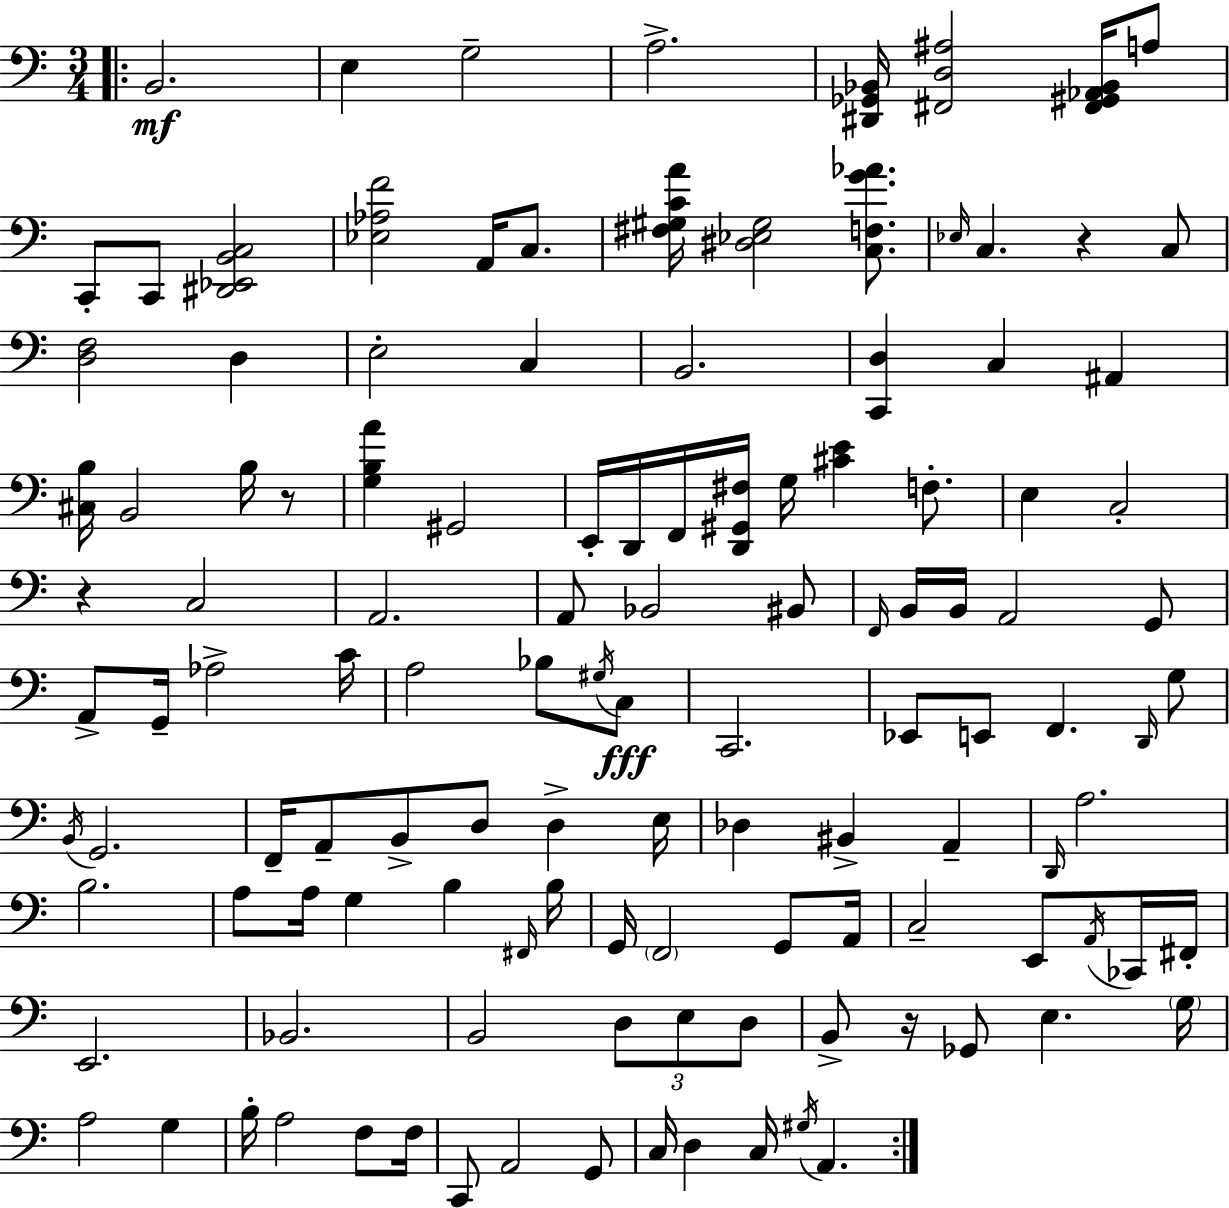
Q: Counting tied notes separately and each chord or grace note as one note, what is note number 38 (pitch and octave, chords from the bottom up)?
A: G3